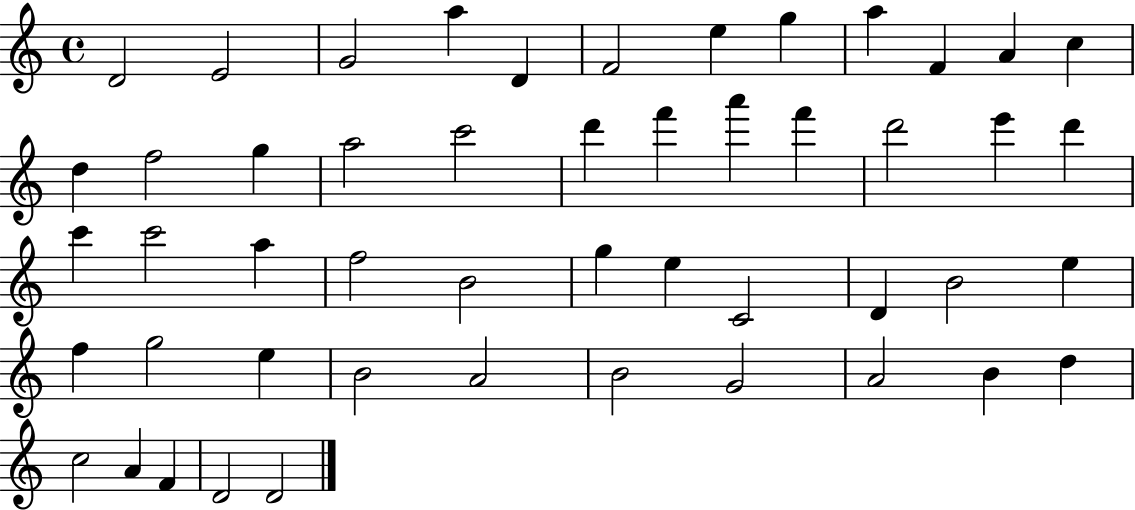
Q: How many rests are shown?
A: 0